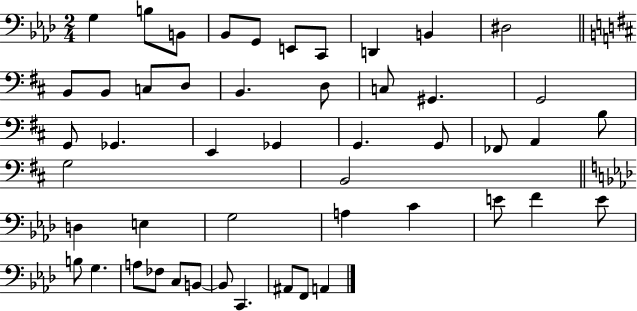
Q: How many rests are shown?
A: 0